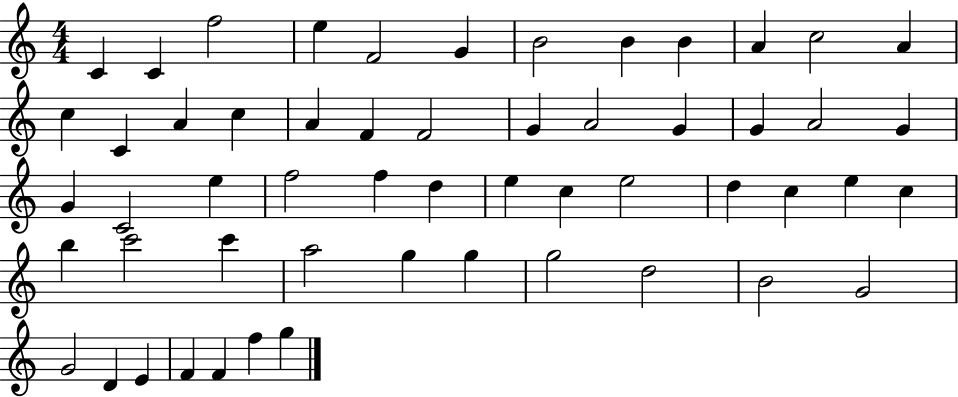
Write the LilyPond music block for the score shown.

{
  \clef treble
  \numericTimeSignature
  \time 4/4
  \key c \major
  c'4 c'4 f''2 | e''4 f'2 g'4 | b'2 b'4 b'4 | a'4 c''2 a'4 | \break c''4 c'4 a'4 c''4 | a'4 f'4 f'2 | g'4 a'2 g'4 | g'4 a'2 g'4 | \break g'4 c'2 e''4 | f''2 f''4 d''4 | e''4 c''4 e''2 | d''4 c''4 e''4 c''4 | \break b''4 c'''2 c'''4 | a''2 g''4 g''4 | g''2 d''2 | b'2 g'2 | \break g'2 d'4 e'4 | f'4 f'4 f''4 g''4 | \bar "|."
}